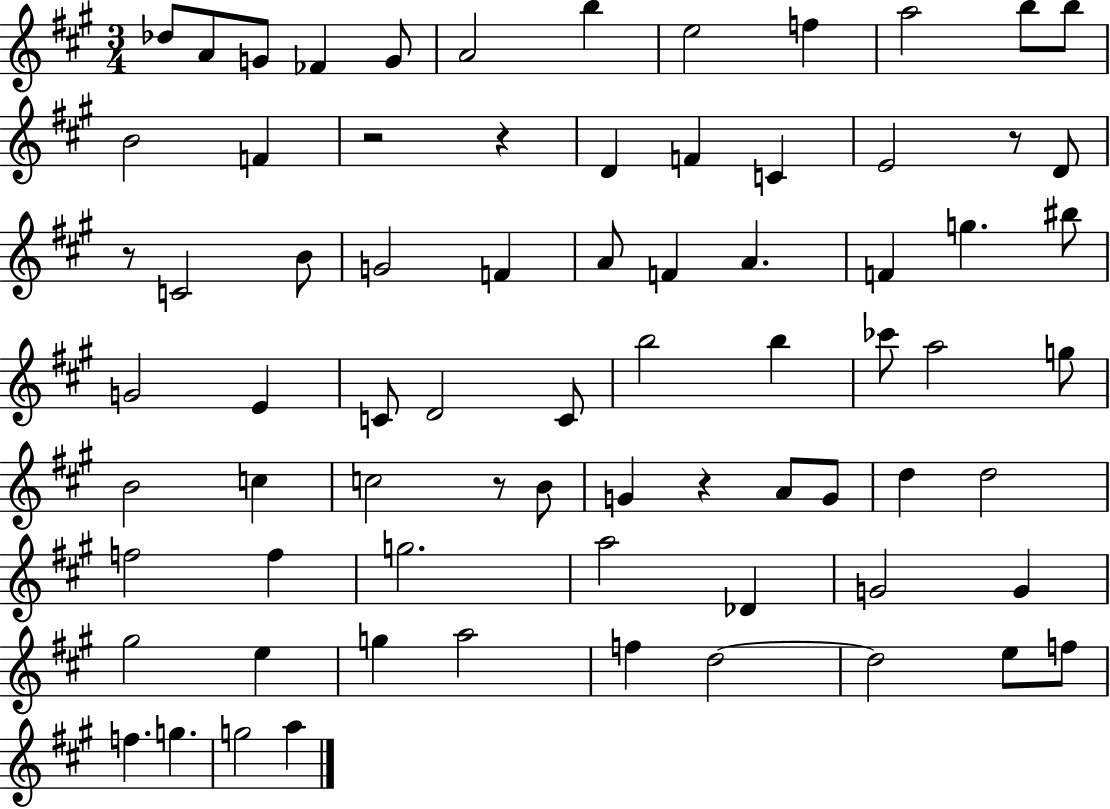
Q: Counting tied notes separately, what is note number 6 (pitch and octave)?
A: A4